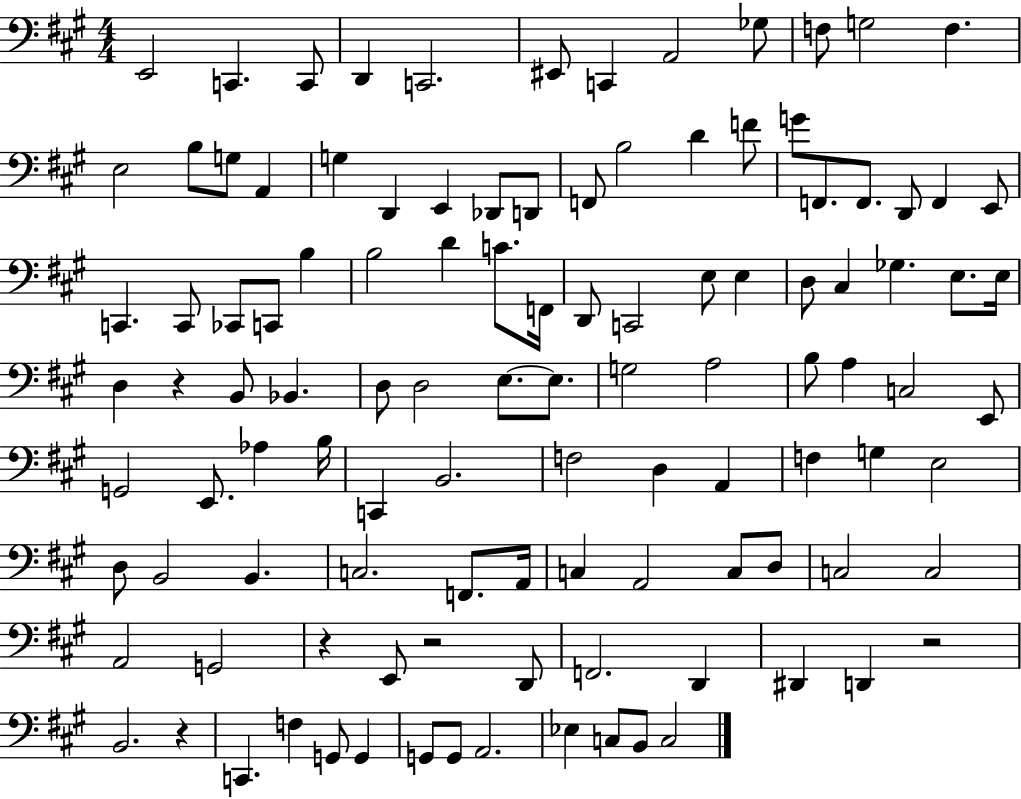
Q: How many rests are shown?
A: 5